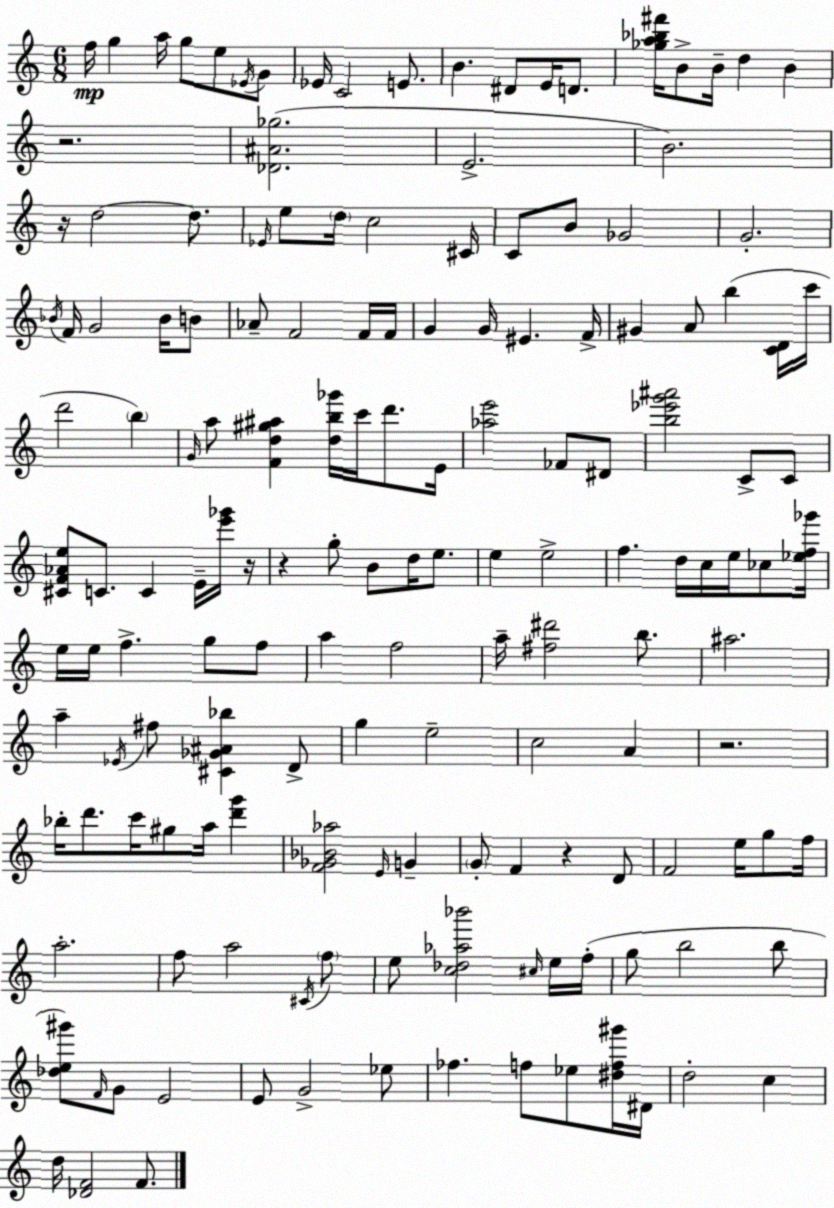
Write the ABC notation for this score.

X:1
T:
M:6/8
L:1/8
K:Am
!mp!f/2 g2 a/2 g e {/_E/2} G | _E/2 C4 =E3/2 | B3 ^D E/2 =D3/2 | [_ga_b^f']/2 !accent!=B !tenuto!=B/2 d2 =B2 |
z6 | ([_D^A_g]6 | !accent!E6 | B6) |
z/2 d4- d3/2 | {_E/2} =e d/2 c4 ^C/2 | C B _G4 | .G6 |
{/_B/2} F/2 G4 _B/2 =B | !tenuto!_A F4 F/2 F/2 | G2 G/2 ^E3 !accent!F/2 | ^G2 A (b2 [CD]/2 c'/2 |
d'4 b2) | {G/2} a [Fd^g^a]2 [db_g']/2 c'/2 d'3/2 E/2 | [_ae']4 _F ^D | [b_e'g'^a']4 !accent!C C |
[^CF_Ae] =C3/2 =C2 !tenuto!E/2 [e'_g']/2 z/2 | z2 .g B d/2 e3/2 | e2 !accent!e4 | f3 d/2 c/2 e/2 _c [_ef_g']/2 |
e/2 e/2 !accent!f3 g f | a2 f4 | !tenuto!a/2 [^f^d']4 b3/2 | ^a6 |
!tenuto!a2 {/_E/2} ^f [^C_G^A_b]2 !accent!D | g2 !tenuto!e4 | c4 A2 | z6 |
._b/2 d'3/2 c'/2 ^g a/2 [d'=g']2 | [F_G_B_a]4 {E/2} !tenuto!=G2 | .G F2 z2 D | F4 e/2 g f/2 |
.a6 | f a4 {/^C/2} f | e [c_d_a_b']4 {^c/2} e/2 (.f/2 | g b4 b |
[_de^g']) {F/2} =G E4 | E !accent!G4 _e | _f3 =f _e [^d=f^g']/2 ^D/2 | .d4 c2 |
d/2 [_DF]4 F3/2 |]